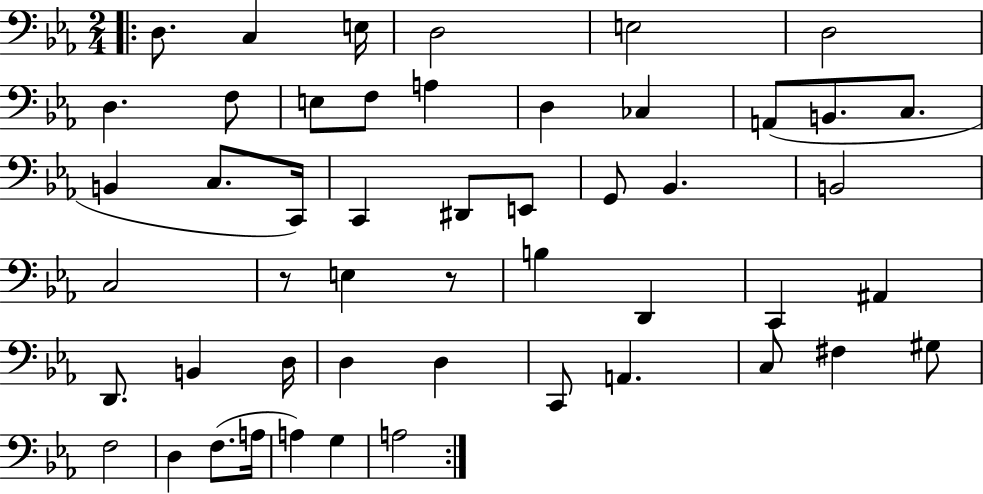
{
  \clef bass
  \numericTimeSignature
  \time 2/4
  \key ees \major
  \repeat volta 2 { \bar ".|:" d8. c4 e16 | d2 | e2 | d2 | \break d4. f8 | e8 f8 a4 | d4 ces4 | a,8( b,8. c8. | \break b,4 c8. c,16) | c,4 dis,8 e,8 | g,8 bes,4. | b,2 | \break c2 | r8 e4 r8 | b4 d,4 | c,4 ais,4 | \break d,8. b,4 d16 | d4 d4 | c,8 a,4. | c8 fis4 gis8 | \break f2 | d4 f8.( a16 | a4) g4 | a2 | \break }
}